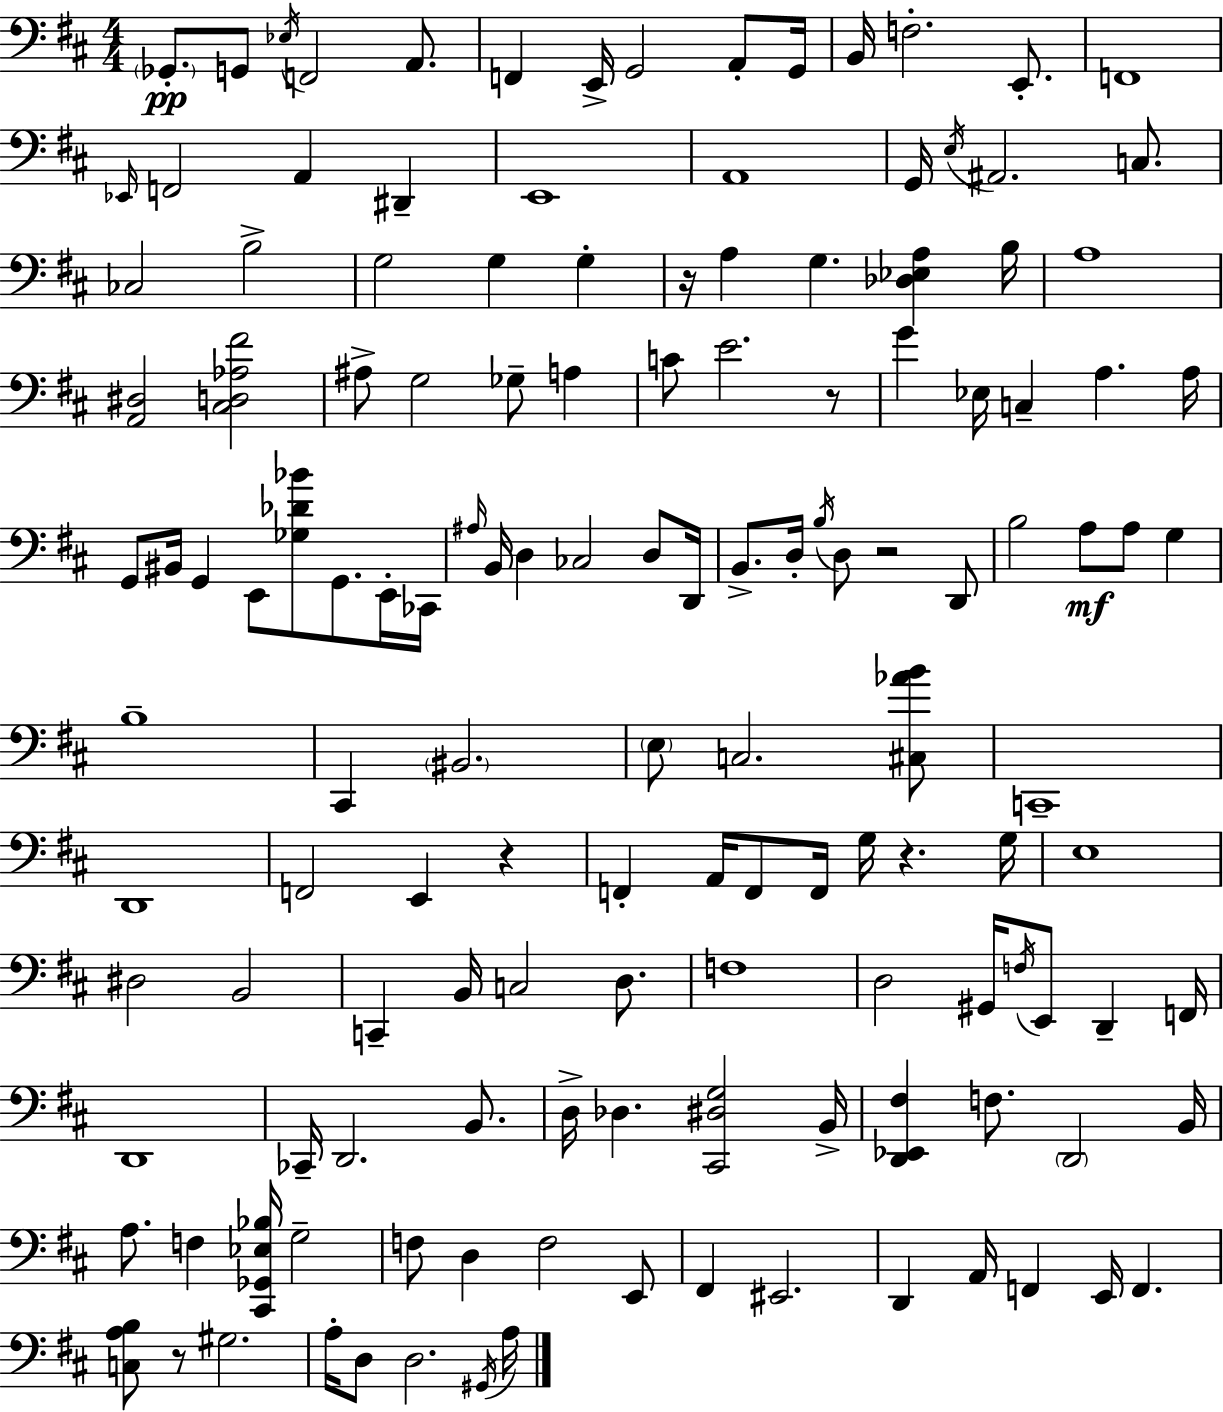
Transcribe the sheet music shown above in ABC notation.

X:1
T:
M:4/4
L:1/8
K:D clef=bass
!pp!._G,,3/2 =G,, {/_E,/2} =F,,4 A,,3/2 | =F,,2 !accent!E,,/2 G,,4 .A,, G,,/2 | B,,/2 .=F,6 .E,,3/2 | =F,,8 |
{_E,,/2} =F,,4 A,,2 !tenuto!^D,,2 | E,,8 | A,,8 | G,,/2 {/E,/2} ^A,,6 =C,3/2 |
_C,4 !accent!B,4 | G,4 G,2 .G,2 | z/2 A,2 G,3 [_D,_E,A,]2 B,/2 | A,8 |
[A,,^D,]4 [C,=D,_A,F]4 | !accent!^A, G,4 !tenuto!_G, =A,2 | =C E6 z | G2 _E,/2 !tenuto!=C,2 A,3 A,/2 |
G,, ^B,,/2 G,,2 E,, [_G,_D_B] =G,,3/2 .E,,/2 _C,,/2 | {^A,/2} B,,/2 D,2 _C,4 D, D,,/2 | !accent!B,,3/2 .D,/2 {/B,/2} D, z4 D,, | B,4 !mf!A, A, G,2 |
!tenuto!B,8 | C,,2 ^B,,6 | E, =C,6 [^C,_AB] | !tenuto!=C,,8 |
D,,8 | =F,,4 E,,2 z2 | .=F,,2 A,,/2 =F,, =F,,/2 G,/2 z3 G,/2 | E,8 |
^D,4 B,,4 | !tenuto!=C,,2 B,,/2 =C,4 D,3/2 | =F,8 | D,4 ^G,,/2 {/=F,/2} E,, !tenuto!D,,2 =F,,/2 |
D,,8 | !tenuto!_C,,/2 D,,6 B,,3/2 | !accent!D,/2 _D,3 [C,,^D,G,]4 !accent!B,,/2 | [D,,_E,,F,]2 =F,3/2 D,,4 B,,/2 |
A,3/2 =F,2 [C,,_G,,_E,_B,]/2 !tenuto!=G,4 | =F, D,2 =F,4 E,, | F,,2 ^E,,6 | D,,2 A,,/2 =F,,2 E,,/2 =F,,3 |
[=C,A,B,] z ^G,6 | .A,/2 D, D,6 {/^G,,/2} A,/2 |]